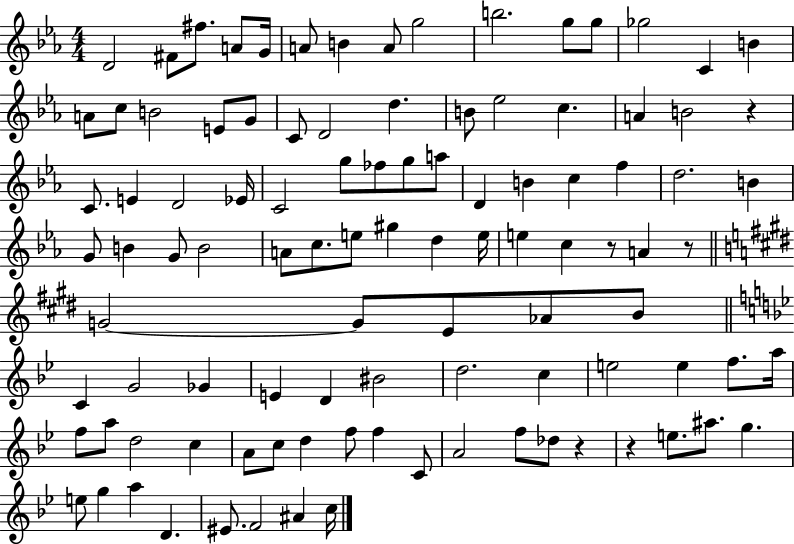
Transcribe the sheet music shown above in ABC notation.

X:1
T:
M:4/4
L:1/8
K:Eb
D4 ^F ^f3/2 =A G/2 | =A =B2 =A g4 | =b6 g g | _g4 C2 =B2 |
=A c =B4 =E G | C D4 d3 | =B e4 c3 | =A2 =B4 z2 |
C3/2 =E2 D4 _E/2 | C4 g _f g =a | D2 =B2 c2 f2 | d6 =B2 |
G =B2 G =B4 | =A c3/2 =e ^g2 d2 =e/2 | =e2 c2 z =A2 z ||
K:E
=G4- =G E _A B ||
K:Gm
C2 G4 _G2 | =E2 D2 ^B4 | d6 c2 | =e4 =e2 f3/2 a/2 |
f a d4 c2 | A c d2 f f2 C | A4 f _d z2 | z2 =e3/2 ^a3/2 g3 |
=e g2 a2 D3 | ^E3/2 F4 ^A2 c/2 |]